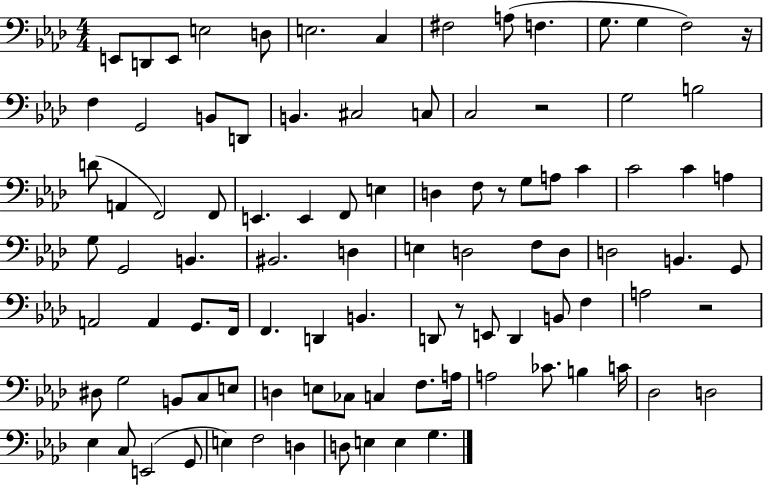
{
  \clef bass
  \numericTimeSignature
  \time 4/4
  \key aes \major
  e,8 d,8 e,8 e2 d8 | e2. c4 | fis2 a8( f4. | g8. g4 f2) r16 | \break f4 g,2 b,8 d,8 | b,4. cis2 c8 | c2 r2 | g2 b2 | \break d'8( a,4 f,2) f,8 | e,4. e,4 f,8 e4 | d4 f8 r8 g8 a8 c'4 | c'2 c'4 a4 | \break g8 g,2 b,4. | bis,2. d4 | e4 d2 f8 d8 | d2 b,4. g,8 | \break a,2 a,4 g,8. f,16 | f,4. d,4 b,4. | d,8 r8 e,8 d,4 b,8 f4 | a2 r2 | \break dis8 g2 b,8 c8 e8 | d4 e8 ces8 c4 f8. a16 | a2 ces'8. b4 c'16 | des2 d2 | \break ees4 c8 e,2( g,8 | e4) f2 d4 | d8 e4 e4 g4. | \bar "|."
}